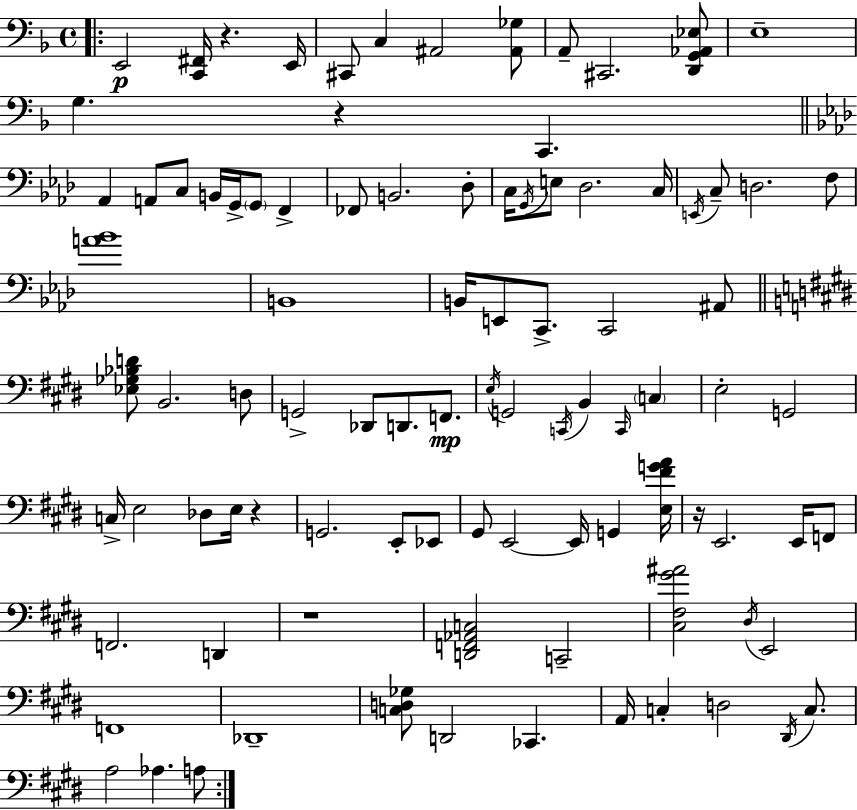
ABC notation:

X:1
T:
M:C
L:1/8
K:F clef=bass
|: !p!E,,4 [C,,^F,,]/2 z3 E,,/2 | ^C,, =C,2 ^A,,4 [^A,,_G,] | !tenuto!A,, ^C,,6 [D,,G,,_A,,_E,] | !tenuto!E,8 |
G,3 z2 C,,3 ||
K:Ab clef=bass
A,,2 =A,, C, =B,,/2 !accent!G,,/2 G,, !accent!F,,2 | _F,, =B,,6 .D, | C,/2 {/G,,/2} =E, D,6 C,/2 | {/=E,,/2} !tenuto!C, =D,6 F, |
[=AB]8 | =B,,8 | =B,,/2 =E,, !accent!C,,3/2 C,,4 ^A,, ||
K:E clef=bass
[_E,_G,_B,=D] =B,,6 =D, | !accent!=G,,4 _D,, =D,,3/2 !mp!=F,,3/2 | {/E,/2} =G,,4 {/=C,,/2} B,,2 {=C,,/2} =C,2 | .E,4 =G,,4 |
!accent!=C,/2 E,4 _D, E,/2 z2 | =G,,6 .E,, _E,, | G,, E,,4- E,,/2 =G,,2 [E,F=GA]/2 | z/2 E,,6 E,,/2 =F,, |
=F,,6 =D,,2 | z8 | [=D,,=F,,_A,,=C,]4 !tenuto!=C,,4 | [C,F,G^A]4 {/D,/2} E,,4 |
=F,,8 | !tenuto!_D,,8 | [=C,=D,_G,] =D,,4 _C,,3 | A,,/2 .=C,2 =D,4 {/^D,,/2} =C,3/2 |
A,4 _A,3 =A, :|